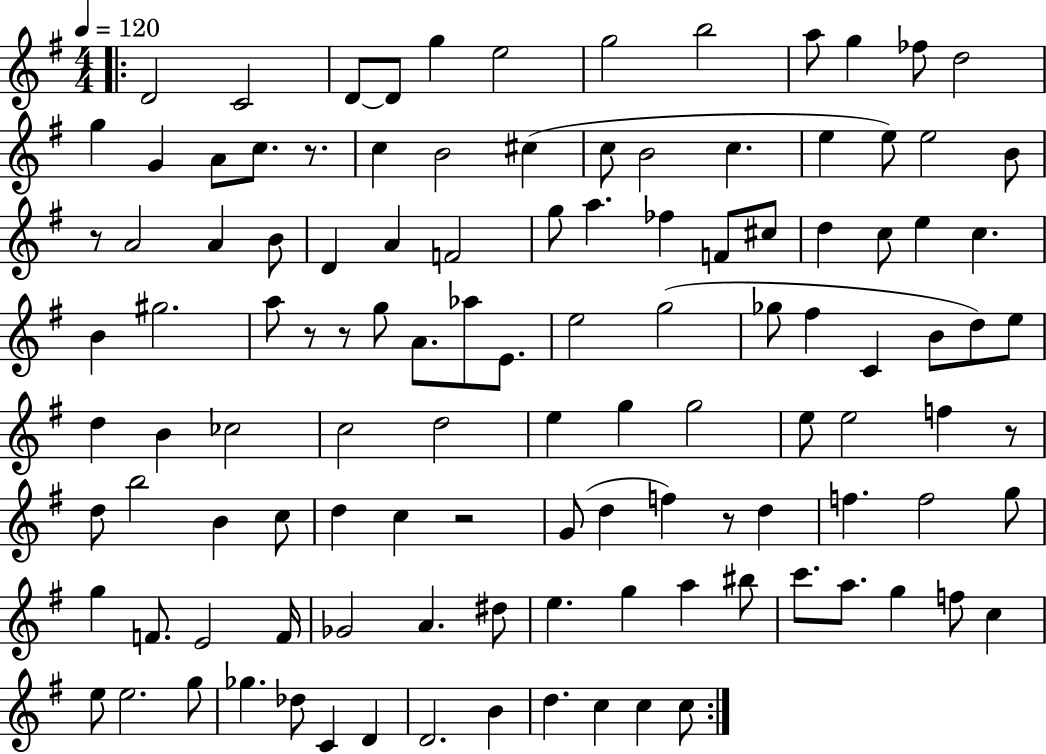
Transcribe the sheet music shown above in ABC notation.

X:1
T:
M:4/4
L:1/8
Q:1/4=120
K:G
|: D4 C4 | D- D g2 e4 | g4 b4 | a g2 _f d4 |
g2 G2 A c3/2 z3/2 | c2 B4 (^c2 | c B4 c3 | e2 e) e4 B |
z A4 A2 B | D2 A2 =F4 | g a3 _f2 =F ^c | d2 c e2 c3 |
B2 ^g6 | a z z g A3/2 _a E3/2 | e4 (g4 | _g f2 C2 B d) e |
d2 B2 _c4 | c4 d4 | e2 g2 g4 | e e4 =f2 z |
d b4 B2 c | d2 c2 z4 | (G d2 =f2) z d2 | =f3 =f4 g |
g2 =F3/2 E4 =F/2 | _G4 A3 ^d | e3 g2 a2 ^b | c'3/2 a3/2 g2 =f c2 |
e e6 g | _g3 _d C2 =D2 | D6 B2 | d3 c2 c2 c :|